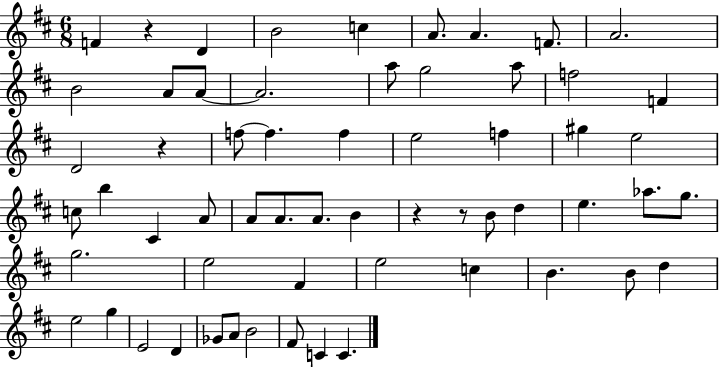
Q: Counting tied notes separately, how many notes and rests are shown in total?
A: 60